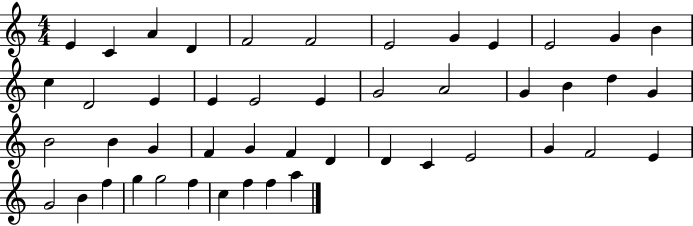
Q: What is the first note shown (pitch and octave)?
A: E4